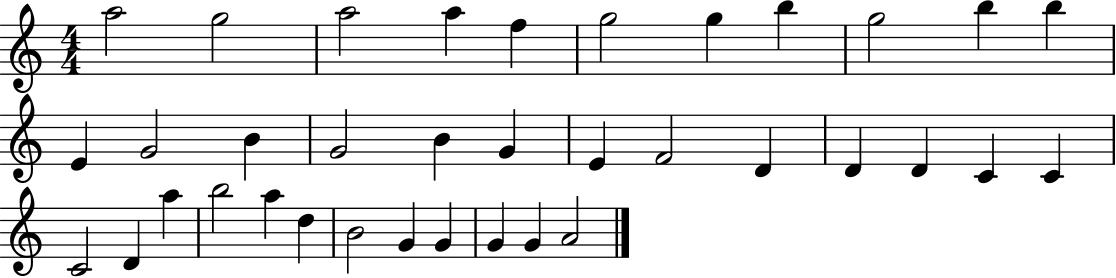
A5/h G5/h A5/h A5/q F5/q G5/h G5/q B5/q G5/h B5/q B5/q E4/q G4/h B4/q G4/h B4/q G4/q E4/q F4/h D4/q D4/q D4/q C4/q C4/q C4/h D4/q A5/q B5/h A5/q D5/q B4/h G4/q G4/q G4/q G4/q A4/h